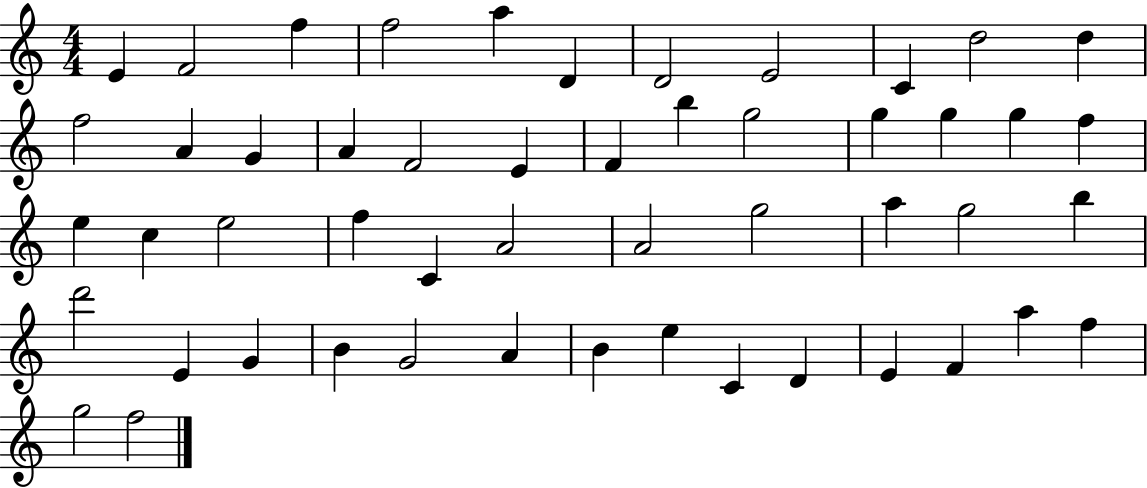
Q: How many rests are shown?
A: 0